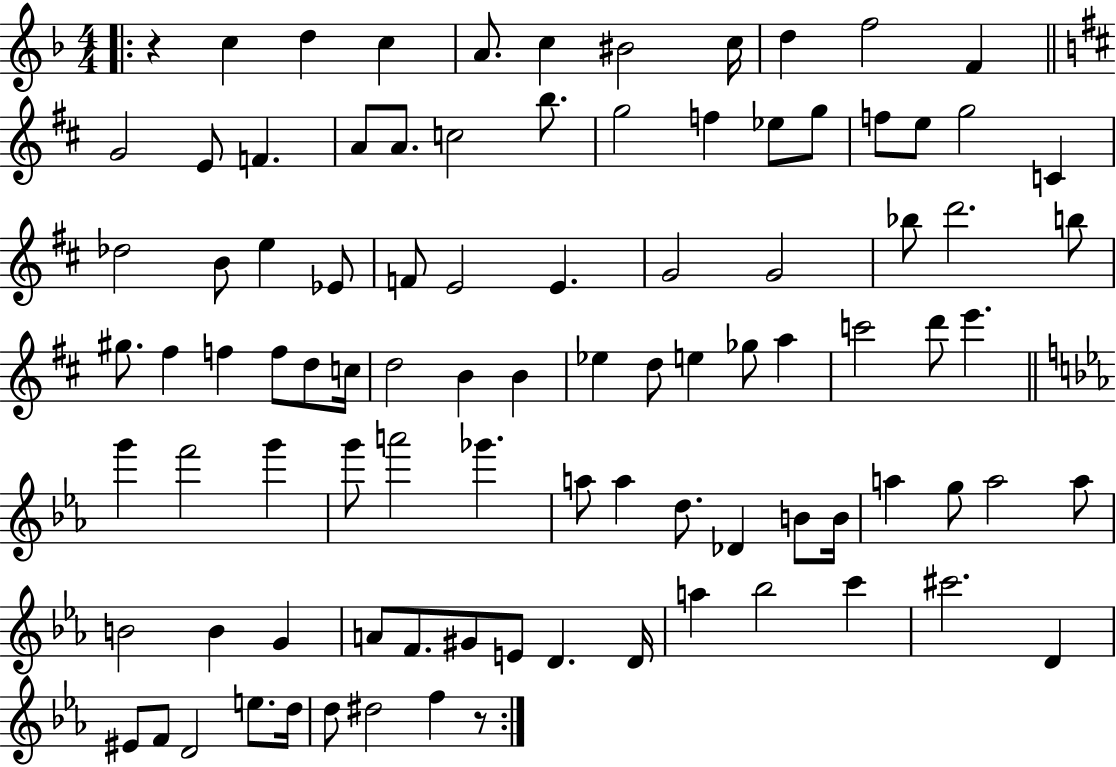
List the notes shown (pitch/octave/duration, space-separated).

R/q C5/q D5/q C5/q A4/e. C5/q B#4/h C5/s D5/q F5/h F4/q G4/h E4/e F4/q. A4/e A4/e. C5/h B5/e. G5/h F5/q Eb5/e G5/e F5/e E5/e G5/h C4/q Db5/h B4/e E5/q Eb4/e F4/e E4/h E4/q. G4/h G4/h Bb5/e D6/h. B5/e G#5/e. F#5/q F5/q F5/e D5/e C5/s D5/h B4/q B4/q Eb5/q D5/e E5/q Gb5/e A5/q C6/h D6/e E6/q. G6/q F6/h G6/q G6/e A6/h Gb6/q. A5/e A5/q D5/e. Db4/q B4/e B4/s A5/q G5/e A5/h A5/e B4/h B4/q G4/q A4/e F4/e. G#4/e E4/e D4/q. D4/s A5/q Bb5/h C6/q C#6/h. D4/q E#4/e F4/e D4/h E5/e. D5/s D5/e D#5/h F5/q R/e